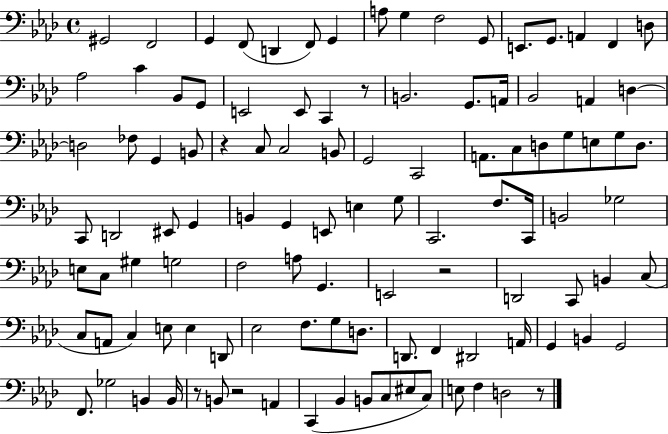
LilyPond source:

{
  \clef bass
  \time 4/4
  \defaultTimeSignature
  \key aes \major
  gis,2 f,2 | g,4 f,8( d,4 f,8) g,4 | a8 g4 f2 g,8 | e,8. g,8. a,4 f,4 d8 | \break aes2 c'4 bes,8 g,8 | e,2 e,8 c,4 r8 | b,2. g,8. a,16 | bes,2 a,4 d4~ | \break d2 fes8 g,4 b,8 | r4 c8 c2 b,8 | g,2 c,2 | a,8. c8 d8 g8 e8 g8 d8. | \break c,8 d,2 eis,8 g,4 | b,4 g,4 e,8 e4 g8 | c,2. f8. c,16 | b,2 ges2 | \break e8 c8 gis4 g2 | f2 a8 g,4. | e,2 r2 | d,2 c,8 b,4 c8( | \break c8 a,8 c4) e8 e4 d,8 | ees2 f8. g8 d8. | d,8. f,4 dis,2 a,16 | g,4 b,4 g,2 | \break f,8. ges2 b,4 b,16 | r8 b,8 r2 a,4 | c,4( bes,4 b,8 c8 eis8 c8) | e8 f4 d2 r8 | \break \bar "|."
}